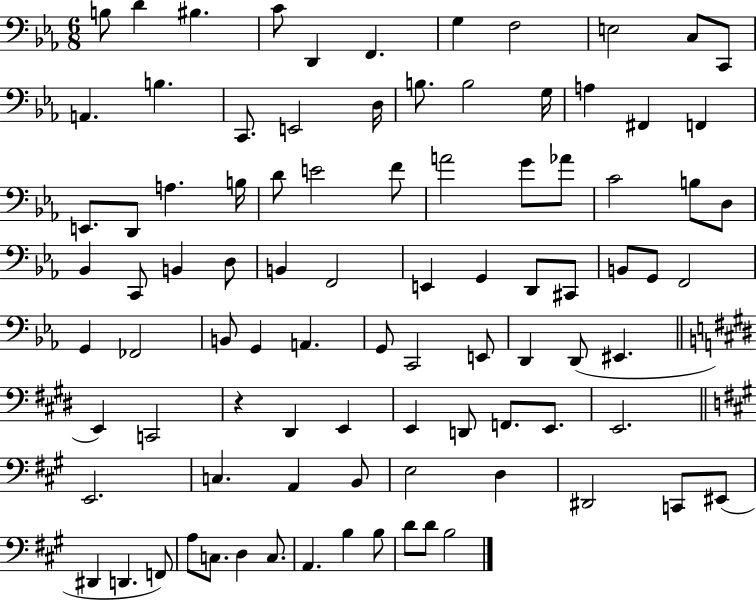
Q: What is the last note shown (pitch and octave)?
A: B3